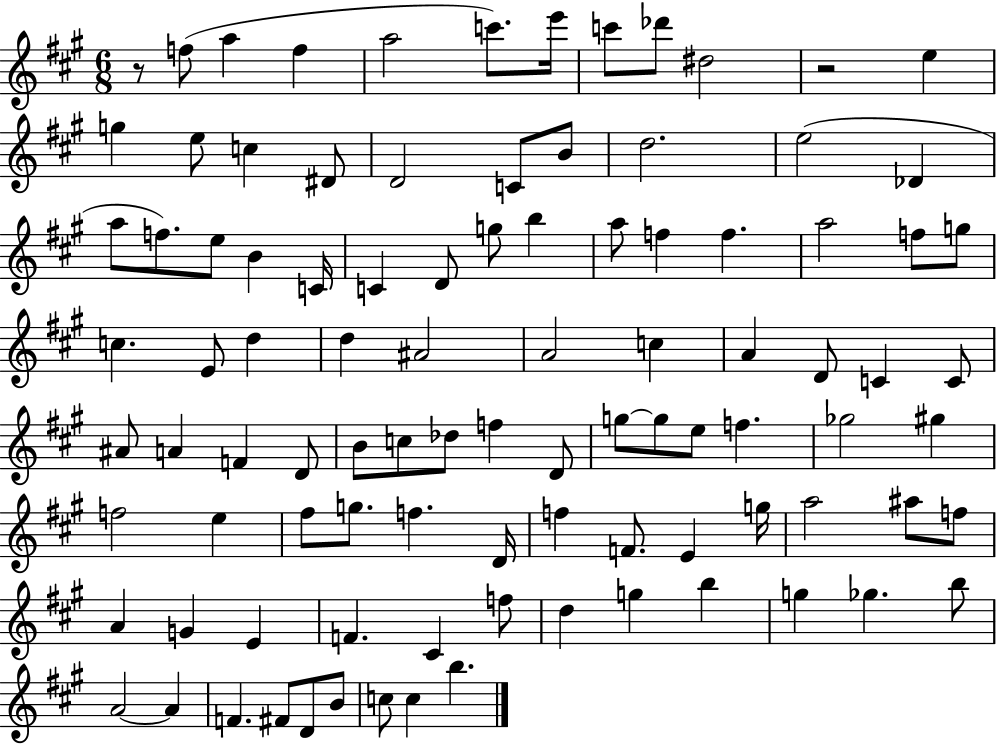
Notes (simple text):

R/e F5/e A5/q F5/q A5/h C6/e. E6/s C6/e Db6/e D#5/h R/h E5/q G5/q E5/e C5/q D#4/e D4/h C4/e B4/e D5/h. E5/h Db4/q A5/e F5/e. E5/e B4/q C4/s C4/q D4/e G5/e B5/q A5/e F5/q F5/q. A5/h F5/e G5/e C5/q. E4/e D5/q D5/q A#4/h A4/h C5/q A4/q D4/e C4/q C4/e A#4/e A4/q F4/q D4/e B4/e C5/e Db5/e F5/q D4/e G5/e G5/e E5/e F5/q. Gb5/h G#5/q F5/h E5/q F#5/e G5/e. F5/q. D4/s F5/q F4/e. E4/q G5/s A5/h A#5/e F5/e A4/q G4/q E4/q F4/q. C#4/q F5/e D5/q G5/q B5/q G5/q Gb5/q. B5/e A4/h A4/q F4/q. F#4/e D4/e B4/e C5/e C5/q B5/q.